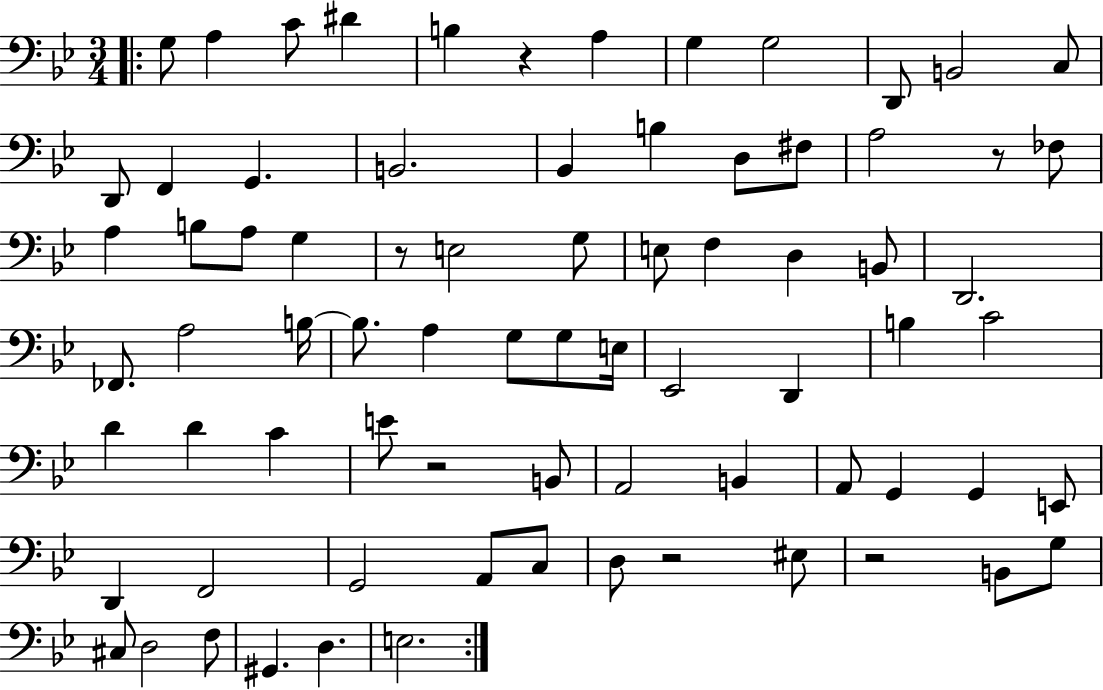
X:1
T:
M:3/4
L:1/8
K:Bb clef=bass
|: G, A,2 C ^D2 | =B,2 z2 A,2 | G,2 G,4 | D,, =B,,4 C, |
D,, F,,2 G,,3 | =B,,6 | B,,2 =B,2 D, ^F, | A,4 z _F, |
A,2 =B, A, G,2 | z =E,4 G, | =E, F,2 D,2 =B,, | D,,6 |
_F,,3/2 A,4 =B,/2- | =B,3/2 A,2 G, G, =E,/2 | E,,4 D,,2 | =B,2 C4 |
D2 D2 C2 | =E z4 =B,, | A,,4 =B,,2 | A,, G,,2 G,,2 =E,, |
D,,2 F,,4 | G,,4 A,, C, | D, z4 ^E, | z4 =B,, G, |
^C, D,4 F, | ^G,,3 D,3 | =E,6 :|